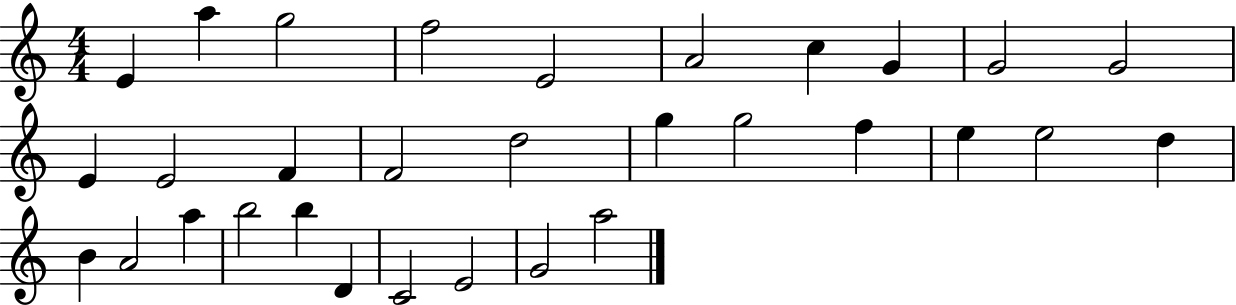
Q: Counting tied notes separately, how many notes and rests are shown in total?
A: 31